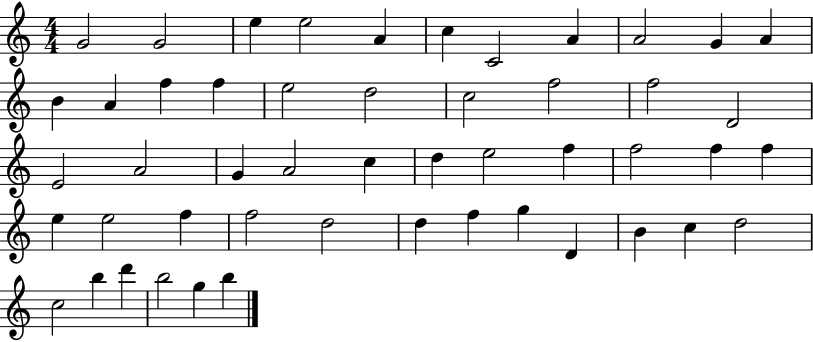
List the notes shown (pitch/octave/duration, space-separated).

G4/h G4/h E5/q E5/h A4/q C5/q C4/h A4/q A4/h G4/q A4/q B4/q A4/q F5/q F5/q E5/h D5/h C5/h F5/h F5/h D4/h E4/h A4/h G4/q A4/h C5/q D5/q E5/h F5/q F5/h F5/q F5/q E5/q E5/h F5/q F5/h D5/h D5/q F5/q G5/q D4/q B4/q C5/q D5/h C5/h B5/q D6/q B5/h G5/q B5/q